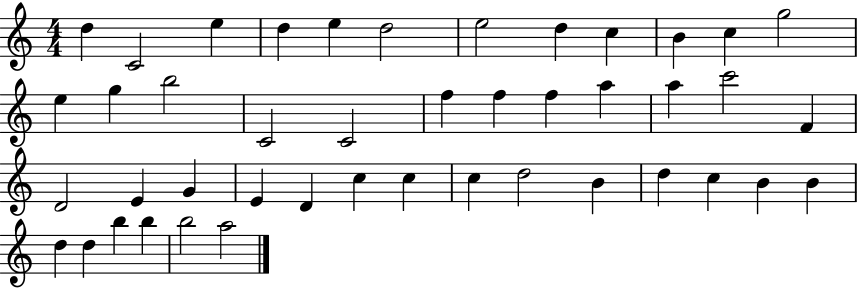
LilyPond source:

{
  \clef treble
  \numericTimeSignature
  \time 4/4
  \key c \major
  d''4 c'2 e''4 | d''4 e''4 d''2 | e''2 d''4 c''4 | b'4 c''4 g''2 | \break e''4 g''4 b''2 | c'2 c'2 | f''4 f''4 f''4 a''4 | a''4 c'''2 f'4 | \break d'2 e'4 g'4 | e'4 d'4 c''4 c''4 | c''4 d''2 b'4 | d''4 c''4 b'4 b'4 | \break d''4 d''4 b''4 b''4 | b''2 a''2 | \bar "|."
}